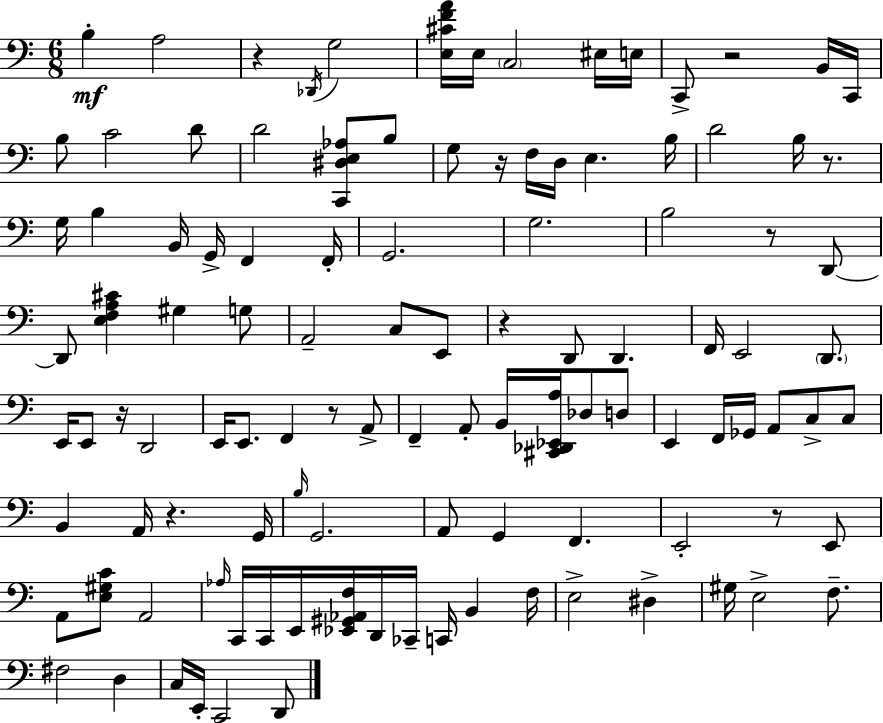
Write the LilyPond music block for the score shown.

{
  \clef bass
  \numericTimeSignature
  \time 6/8
  \key c \major
  b4-.\mf a2 | r4 \acciaccatura { des,16 } g2 | <e cis' f' a'>16 e16 \parenthesize c2 eis16 e16 | c,8-> r2 b,16 c,16 | \break b8 c'2 d'8 | d'2 <c, dis e aes>8 b8 | g8 r16 f16 d16 e4. b16 | d'2 b16 r8. | \break g16 b4 b,16 g,16-> f,4 f,16-. | g,2. | g2. | b2 r8 d,8~ | \break d,8 <e f a cis'>4 gis4 g8 | a,2-- c8 e,8 | r4 d,8 d,4. | f,16 e,2 \parenthesize d,8. | \break e,16 e,8 r16 d,2 | e,16 e,8. f,4 r8 a,8-> | f,4-- a,8-. b,16 <cis, des, ees, a>16 des8 d8 | e,4 f,16 ges,16 a,8 c8-> c8 | \break b,4 a,16 r4. g,16 | \grace { b16 } g,2. | a,8 g,4 f,4. | e,2-. r8 e,8 | \break a,8 <e gis c'>8 a,2 | \grace { aes16 } c,16 c,16 e,16 <ees, gis, aes, f>16 d,16 ces,16-- c,16 b,4 f16 | e2-> dis4-> | gis16 e2-> f8.-- | \break fis2 d4 | c16 e,16-. c,2 d,8 | \bar "|."
}